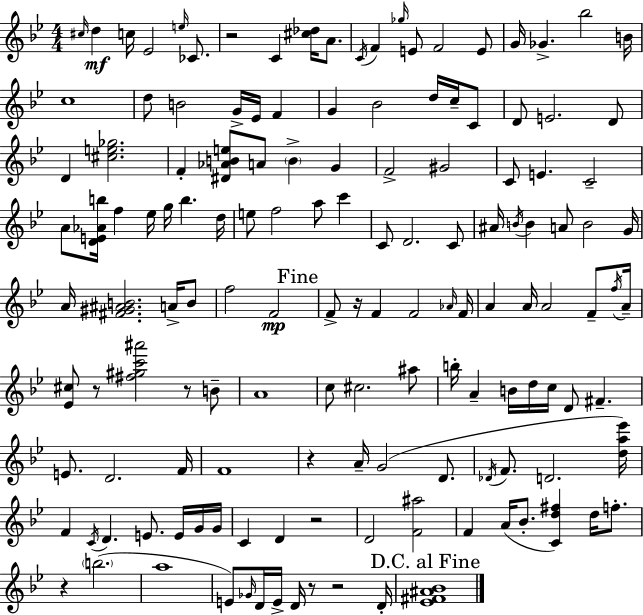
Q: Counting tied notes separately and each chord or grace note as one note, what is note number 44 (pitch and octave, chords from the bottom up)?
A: E4